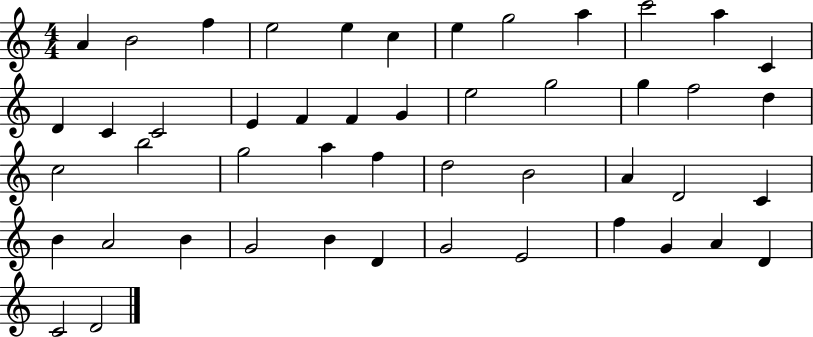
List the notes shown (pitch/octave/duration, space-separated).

A4/q B4/h F5/q E5/h E5/q C5/q E5/q G5/h A5/q C6/h A5/q C4/q D4/q C4/q C4/h E4/q F4/q F4/q G4/q E5/h G5/h G5/q F5/h D5/q C5/h B5/h G5/h A5/q F5/q D5/h B4/h A4/q D4/h C4/q B4/q A4/h B4/q G4/h B4/q D4/q G4/h E4/h F5/q G4/q A4/q D4/q C4/h D4/h